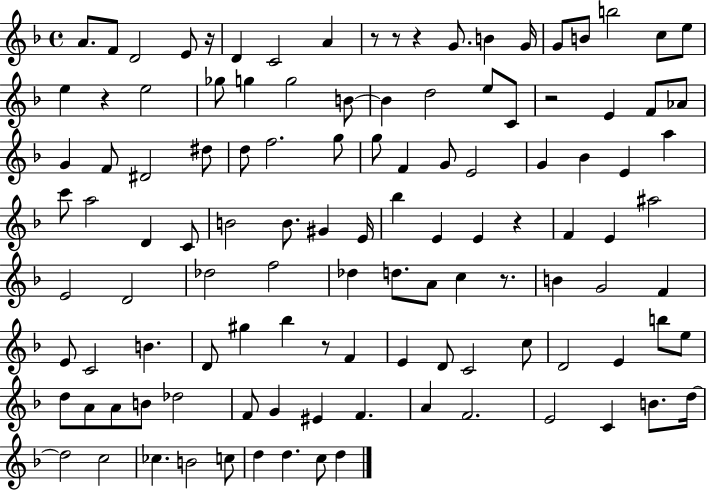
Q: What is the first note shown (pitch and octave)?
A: A4